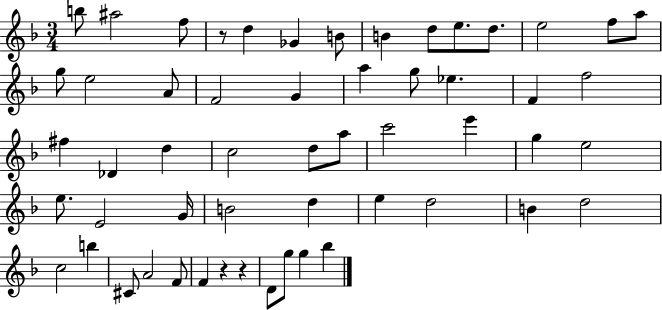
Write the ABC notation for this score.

X:1
T:
M:3/4
L:1/8
K:F
=b ^a4 f | z d2 _G2 =B | =B2 d e3/2 d3/2 | e4 f a |
g e4 A | F4 G2 | a2 g _e3 | F2 f4 |
^f2 _D2 =d2 | c4 d a | c'4 e'2 | g2 e4 |
e3/2 E4 G/2 | =B4 d2 | e2 d4 | =B2 d4 |
c4 =b2 | ^C A4 F | F2 z2 z2 | D g g2 b2 |]